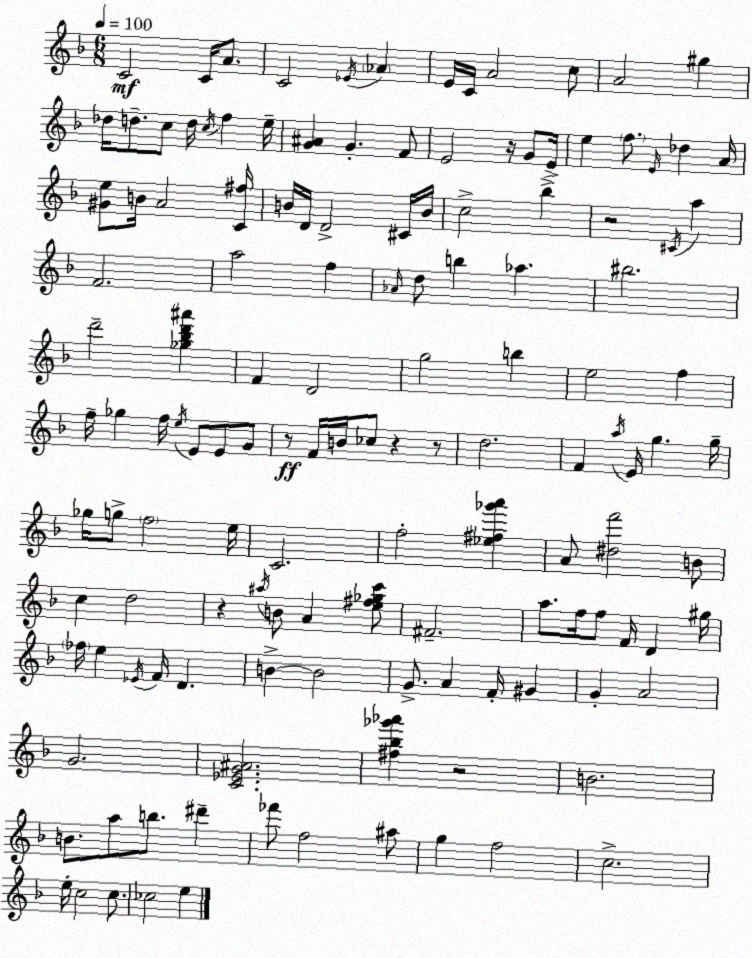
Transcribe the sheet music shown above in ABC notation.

X:1
T:
M:6/8
L:1/8
Q:1/4=100
K:Dm
!mf!C4 C/2 A3/2 | C4 {/_E/2} _A2 | E/2 C/2 A4 c | A4 ^g2 |
_d/2 !tenuto!=d3/2 c =d/2 {/c/2} f2 !tenuto!e/2 | [G^A]2 .G3 F | E4 z/2 G !accent!E/2 | e2 f3/2 {E/2} _d2 A/2 |
[^Ge] =B/2 A4 [C^f]/2 | =B/2 D/2 !accent!D4 ^C/2 =B/2 | !accent!c4 !accent!b2 | z4 {/^C/2} a2 |
F6 | a4 f2 | {_A/2} d =b2 _a3 | ^b6 |
!tenuto!d'4 [_gbd'^a']2 | F2 D4 | g4 =b2 | e4 f2 |
!tenuto!f/2 _g2 f/2 {/e/2} E E =G | !ff!z F/2 =B/2 _c z2 z | d6 | F2 {/a/2} E/2 g3 !tenuto!g/2 |
_g/2 !accent!=g f4 e/2 | C6 | .f4 [_e^f_g'a']2 | A [^df']4 =B |
c2 d4 | z2 {/^a/2} =B =A2 [e^f_gc'] | !tenuto!^F6 | a3/2 f/2 f F/2 D2 ^g/2 |
_f/2 e2 {/_E/2} =F/2 D3 | !accent!=B2- =B4 | !accent!G3/2 A2 .F/2 ^G2 | .G2 A4 |
G6 | [C_EG^A]6 | [^fb_g'_a']2 z4 | =B6 |
=B3/2 a =b3/2 !tenuto!^d'2 | _f' =f4 ^a | g2 f4 | !accent!c6 |
.e/2 c4 c3/2 | _c4 e2 |]